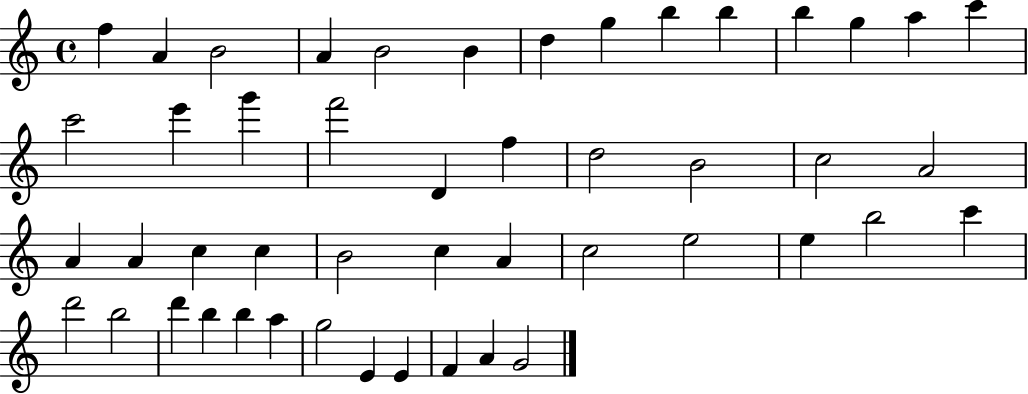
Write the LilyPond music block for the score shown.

{
  \clef treble
  \time 4/4
  \defaultTimeSignature
  \key c \major
  f''4 a'4 b'2 | a'4 b'2 b'4 | d''4 g''4 b''4 b''4 | b''4 g''4 a''4 c'''4 | \break c'''2 e'''4 g'''4 | f'''2 d'4 f''4 | d''2 b'2 | c''2 a'2 | \break a'4 a'4 c''4 c''4 | b'2 c''4 a'4 | c''2 e''2 | e''4 b''2 c'''4 | \break d'''2 b''2 | d'''4 b''4 b''4 a''4 | g''2 e'4 e'4 | f'4 a'4 g'2 | \break \bar "|."
}